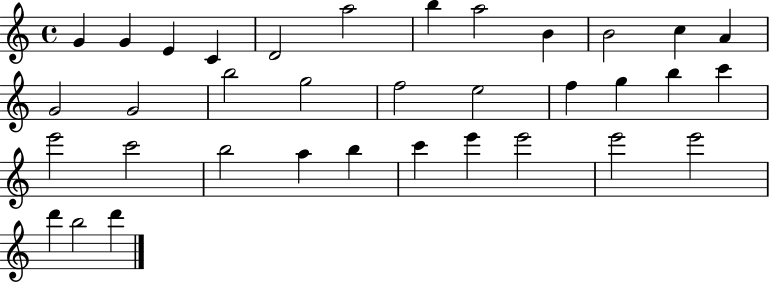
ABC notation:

X:1
T:
M:C
L:1/8
K:C
G2 G2 E2 C2 | D4 a4 | b2 a4 B2 | B4 c2 A2 |
G4 G4 | b4 g4 | f4 e4 | f2 g2 b2 c'2 |
e'4 c'4 | b4 a2 b2 | c'2 e'2 e'4 | e'4 e'4 |
d'2 b4 d'2 |]